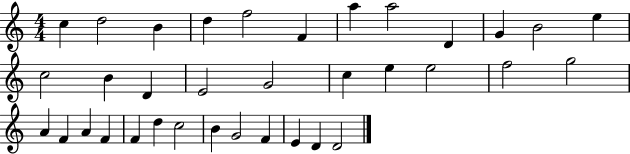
{
  \clef treble
  \numericTimeSignature
  \time 4/4
  \key c \major
  c''4 d''2 b'4 | d''4 f''2 f'4 | a''4 a''2 d'4 | g'4 b'2 e''4 | \break c''2 b'4 d'4 | e'2 g'2 | c''4 e''4 e''2 | f''2 g''2 | \break a'4 f'4 a'4 f'4 | f'4 d''4 c''2 | b'4 g'2 f'4 | e'4 d'4 d'2 | \break \bar "|."
}